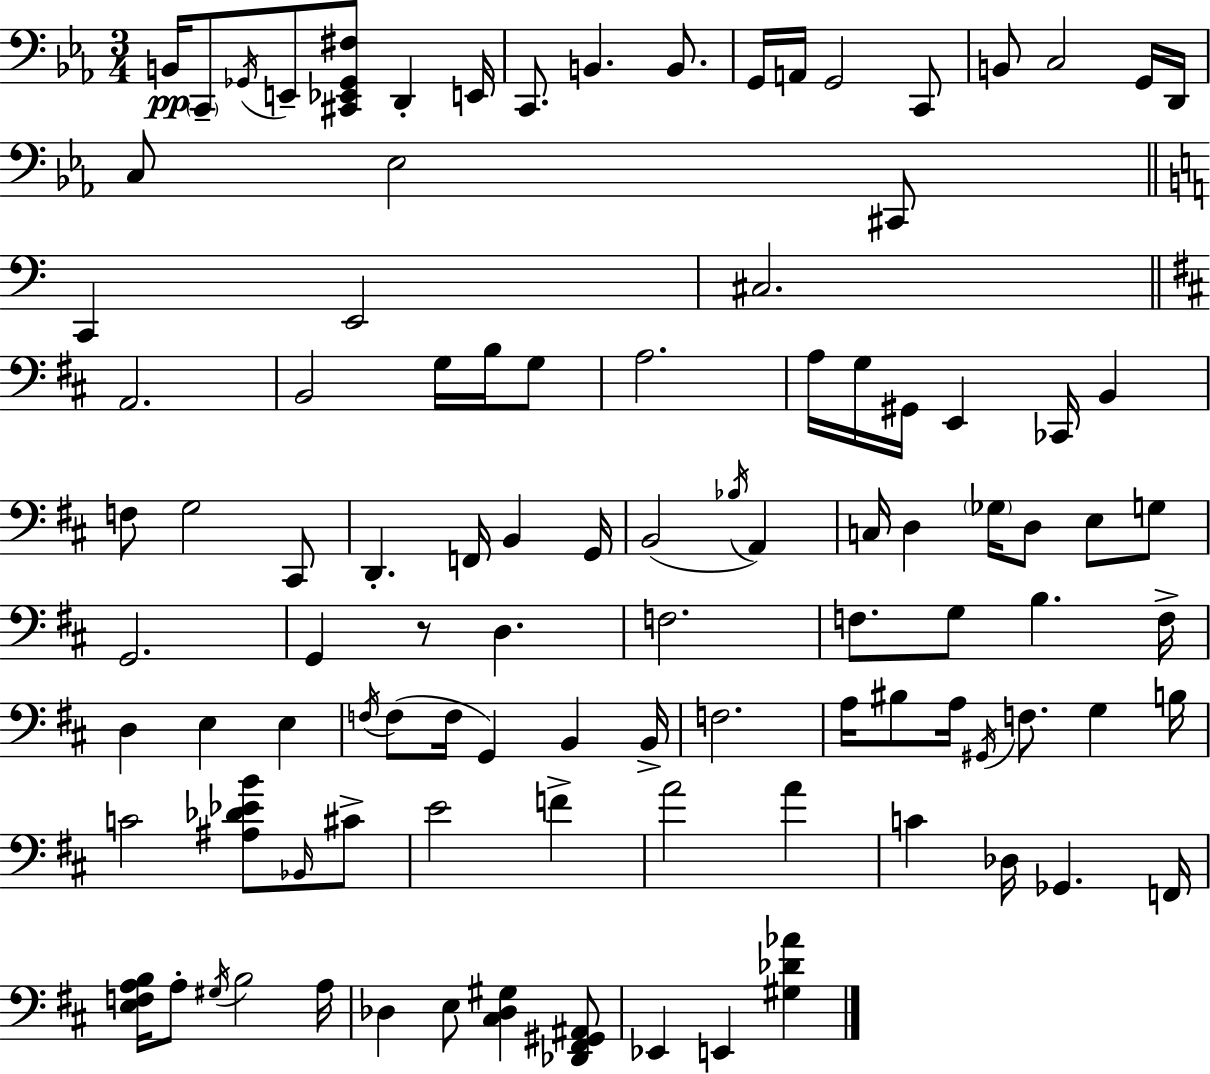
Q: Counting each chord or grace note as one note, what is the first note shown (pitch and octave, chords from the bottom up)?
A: B2